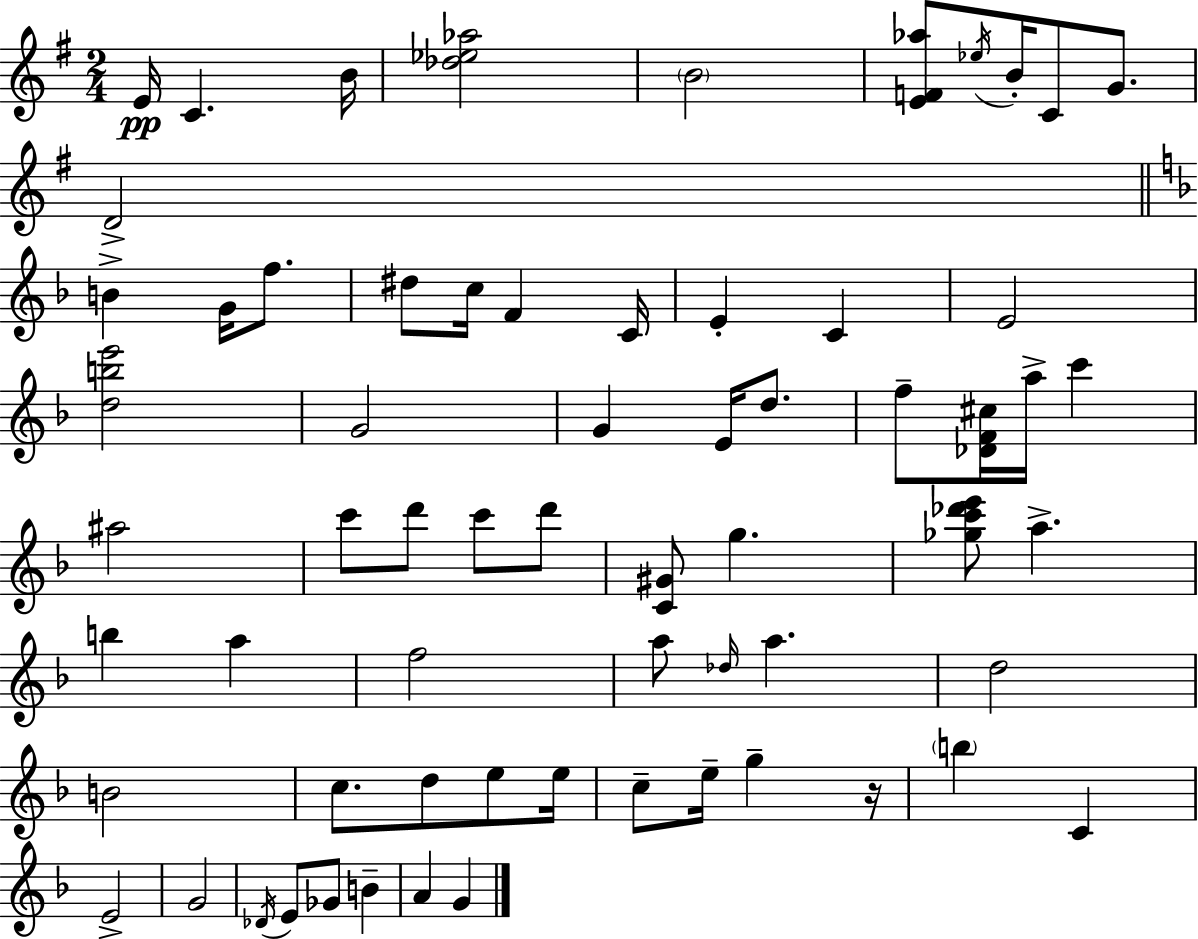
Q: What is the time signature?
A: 2/4